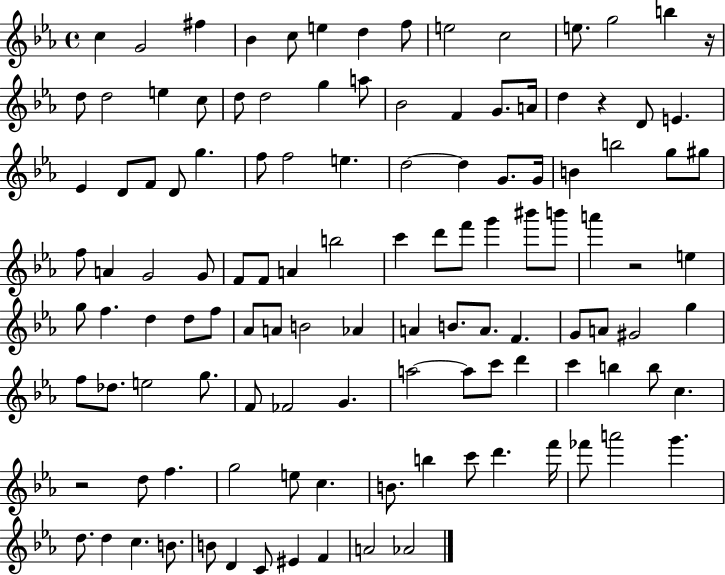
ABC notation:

X:1
T:
M:C
L:1/8
K:Eb
c2 G4 ^f2 | B2 c =e2 d2 f | =e4 c4 | =e3/2 g4 =b2 z/2 |
d d4 =e2 c | d d4 g2 =a | B4 F2 G3/2 =A/2 | d2 z2 D =E3 |
E2 D F D g3 | f f4 =e3 | d4- d2 G3/2 G/2 | =B2 =b4 g ^g |
f =A2 G4 G | F F =A2 =b4 | c'2 d' f' g'2 ^b' =b' | =a'2 z4 =e2 |
g f3 d2 d f | A =A =B4 _A2 | =A2 =B3/2 =A3/2 F3 | G =A ^G4 =g2 |
f _d3/2 =e4 g3/2 | F _F4 G3 | =a4- =a c' d'2 | c'2 =b2 =b c3 |
z4 d f3 | g4 =e c3 | =B3/2 =b2 c' d'3 f'/2 | _f' =a'4 g'3 |
d3/2 d2 c3 =B3/2 | =B D2 C ^E2 F2 | =A4 _A4 |]